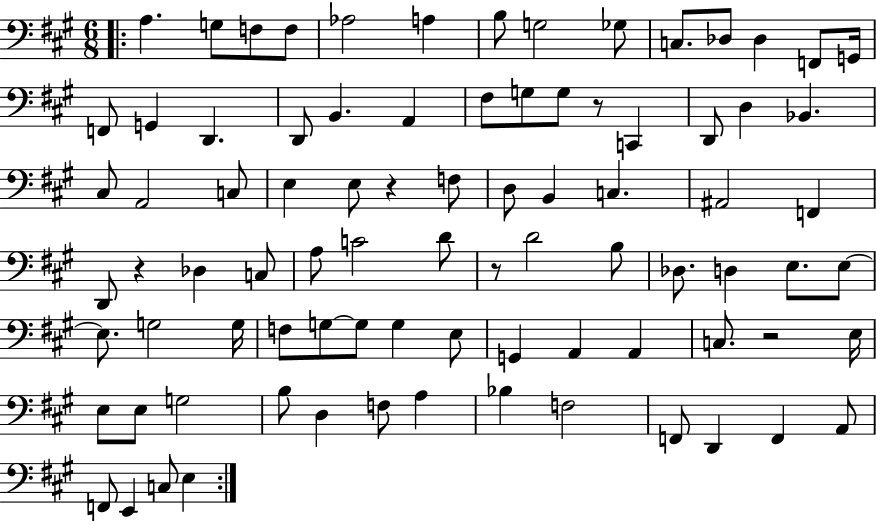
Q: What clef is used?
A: bass